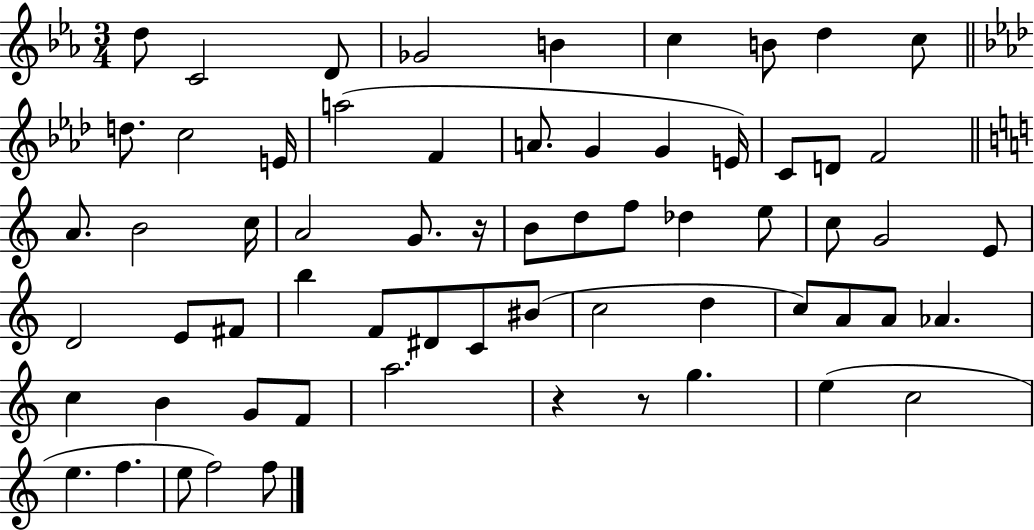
{
  \clef treble
  \numericTimeSignature
  \time 3/4
  \key ees \major
  d''8 c'2 d'8 | ges'2 b'4 | c''4 b'8 d''4 c''8 | \bar "||" \break \key aes \major d''8. c''2 e'16 | a''2( f'4 | a'8. g'4 g'4 e'16) | c'8 d'8 f'2 | \break \bar "||" \break \key c \major a'8. b'2 c''16 | a'2 g'8. r16 | b'8 d''8 f''8 des''4 e''8 | c''8 g'2 e'8 | \break d'2 e'8 fis'8 | b''4 f'8 dis'8 c'8 bis'8( | c''2 d''4 | c''8) a'8 a'8 aes'4. | \break c''4 b'4 g'8 f'8 | a''2. | r4 r8 g''4. | e''4( c''2 | \break e''4. f''4. | e''8 f''2) f''8 | \bar "|."
}